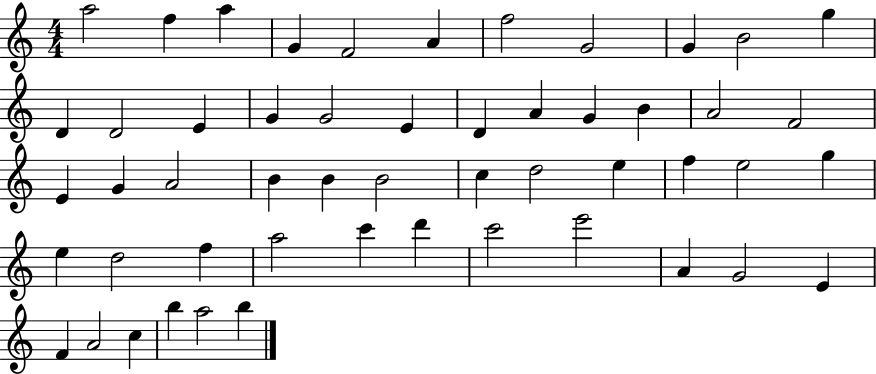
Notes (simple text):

A5/h F5/q A5/q G4/q F4/h A4/q F5/h G4/h G4/q B4/h G5/q D4/q D4/h E4/q G4/q G4/h E4/q D4/q A4/q G4/q B4/q A4/h F4/h E4/q G4/q A4/h B4/q B4/q B4/h C5/q D5/h E5/q F5/q E5/h G5/q E5/q D5/h F5/q A5/h C6/q D6/q C6/h E6/h A4/q G4/h E4/q F4/q A4/h C5/q B5/q A5/h B5/q